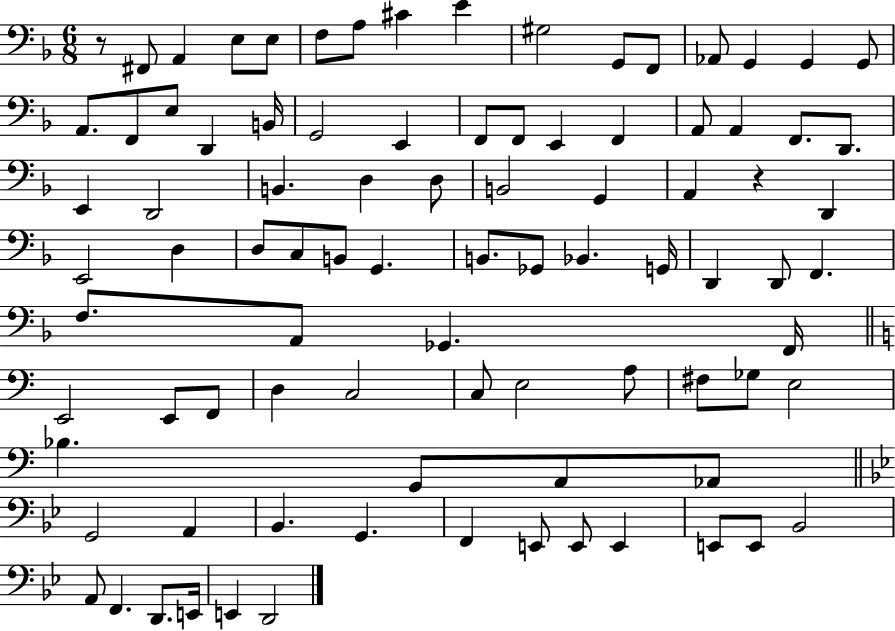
R/e F#2/e A2/q E3/e E3/e F3/e A3/e C#4/q E4/q G#3/h G2/e F2/e Ab2/e G2/q G2/q G2/e A2/e. F2/e E3/e D2/q B2/s G2/h E2/q F2/e F2/e E2/q F2/q A2/e A2/q F2/e. D2/e. E2/q D2/h B2/q. D3/q D3/e B2/h G2/q A2/q R/q D2/q E2/h D3/q D3/e C3/e B2/e G2/q. B2/e. Gb2/e Bb2/q. G2/s D2/q D2/e F2/q. F3/e. A2/e Gb2/q. F2/s E2/h E2/e F2/e D3/q C3/h C3/e E3/h A3/e F#3/e Gb3/e E3/h Bb3/q. G2/e A2/e Ab2/e G2/h A2/q Bb2/q. G2/q. F2/q E2/e E2/e E2/q E2/e E2/e Bb2/h A2/e F2/q. D2/e. E2/s E2/q D2/h